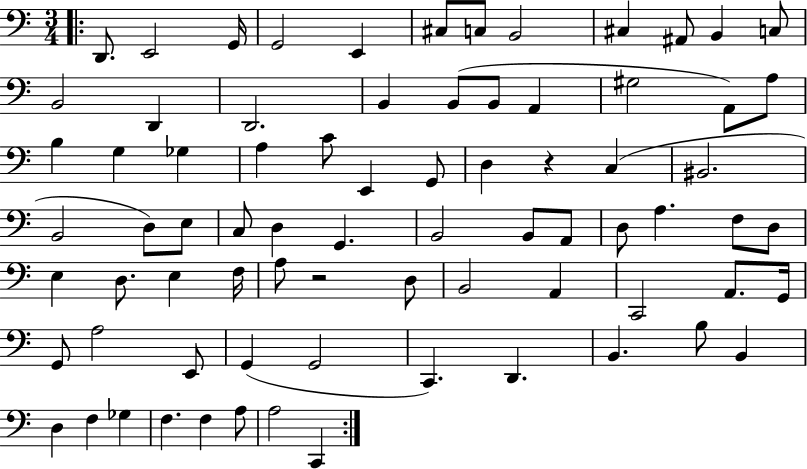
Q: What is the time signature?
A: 3/4